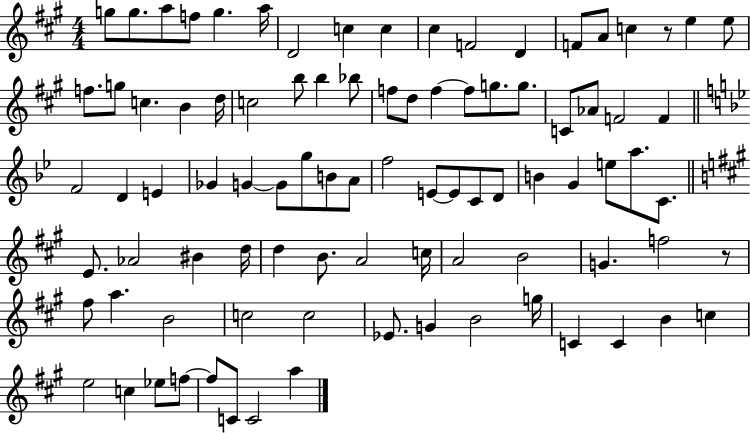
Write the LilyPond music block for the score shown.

{
  \clef treble
  \numericTimeSignature
  \time 4/4
  \key a \major
  g''8 g''8. a''8 f''8 g''4. a''16 | d'2 c''4 c''4 | cis''4 f'2 d'4 | f'8 a'8 c''4 r8 e''4 e''8 | \break f''8. g''8 c''4. b'4 d''16 | c''2 b''8 b''4 bes''8 | f''8 d''8 f''4~ f''8 g''8. g''8. | c'8 aes'8 f'2 f'4 | \break \bar "||" \break \key bes \major f'2 d'4 e'4 | ges'4 g'4~ g'8 g''8 b'8 a'8 | f''2 e'8~ e'8 c'8 d'8 | b'4 g'4 e''8 a''8. c'8. | \break \bar "||" \break \key a \major e'8. aes'2 bis'4 d''16 | d''4 b'8. a'2 c''16 | a'2 b'2 | g'4. f''2 r8 | \break fis''8 a''4. b'2 | c''2 c''2 | ees'8. g'4 b'2 g''16 | c'4 c'4 b'4 c''4 | \break e''2 c''4 ees''8 f''8~ | f''8 c'8 c'2 a''4 | \bar "|."
}